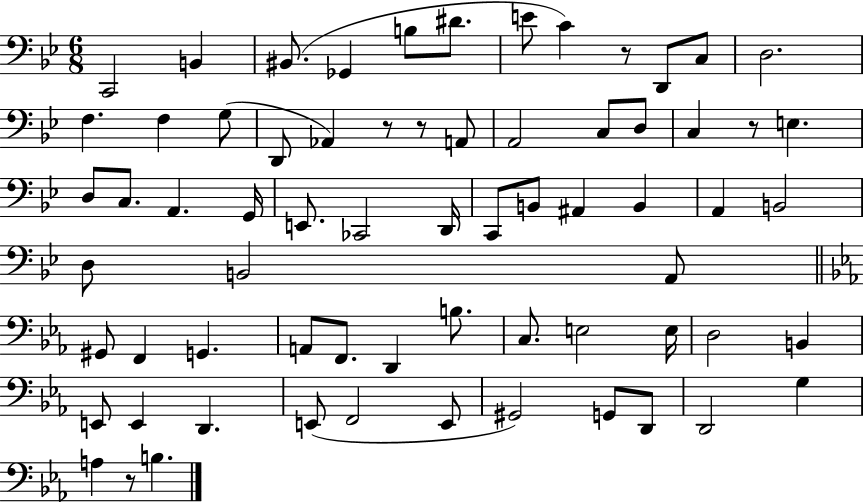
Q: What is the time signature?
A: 6/8